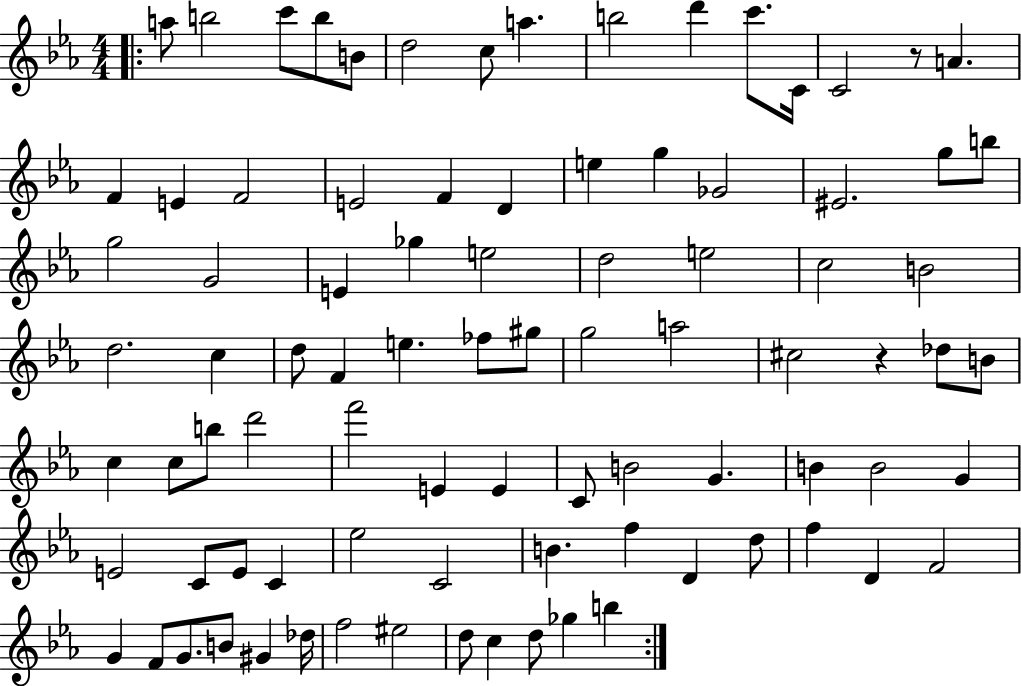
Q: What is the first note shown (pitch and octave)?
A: A5